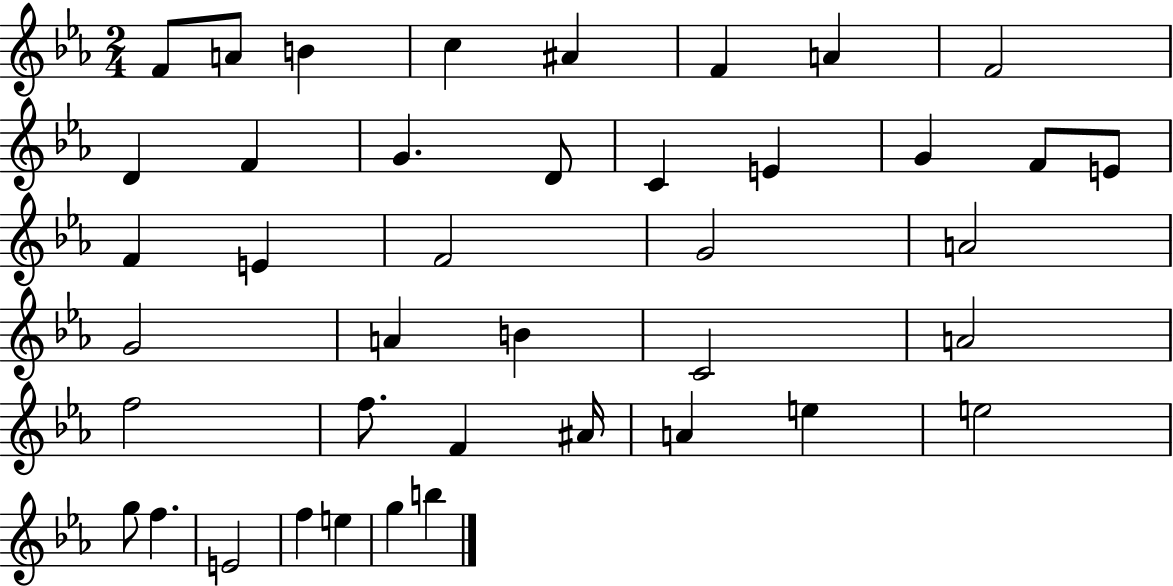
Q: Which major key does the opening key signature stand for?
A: Eb major